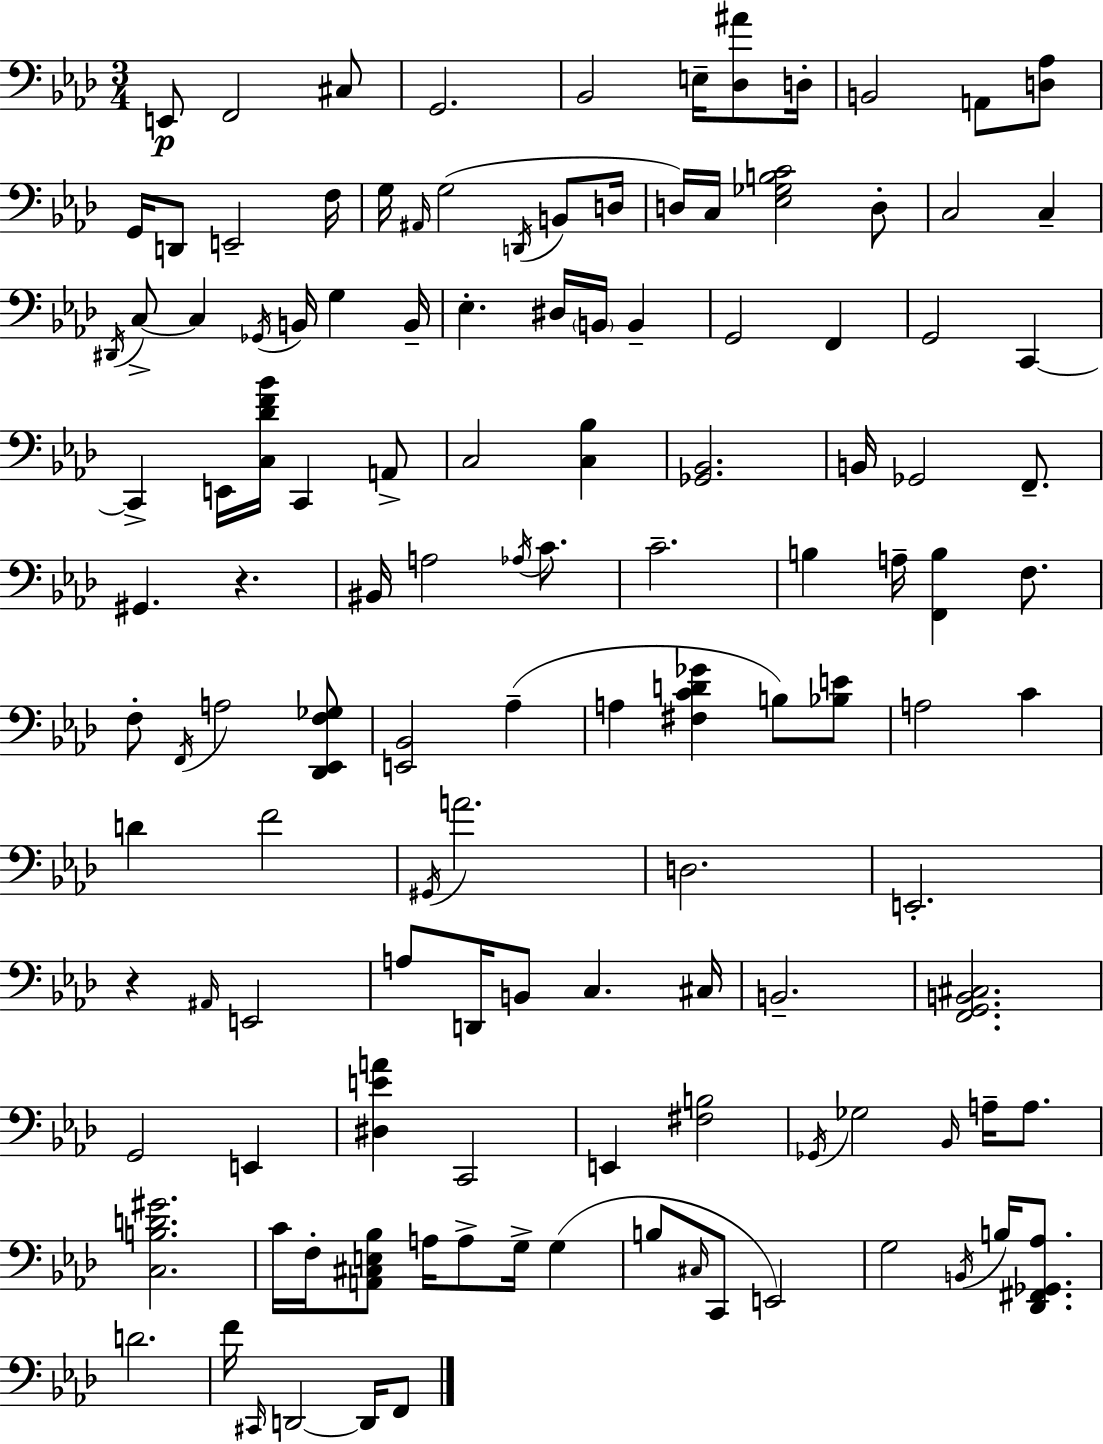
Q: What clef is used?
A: bass